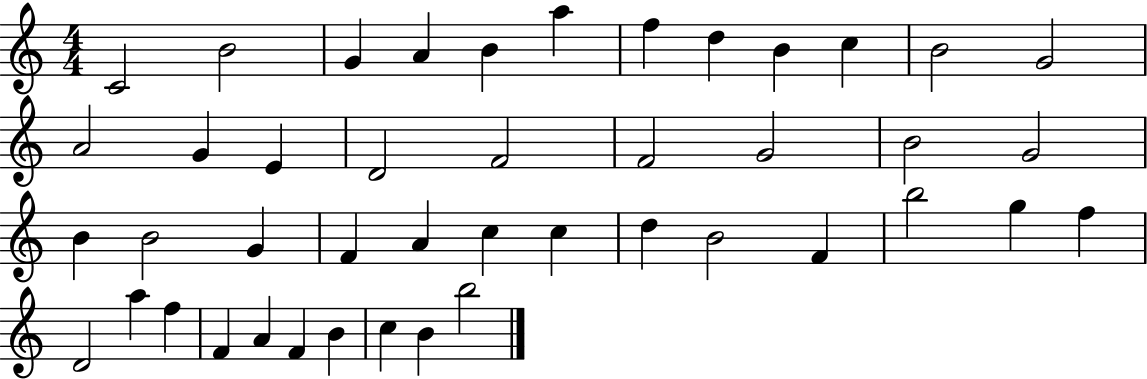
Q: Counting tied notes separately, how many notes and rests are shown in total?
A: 44